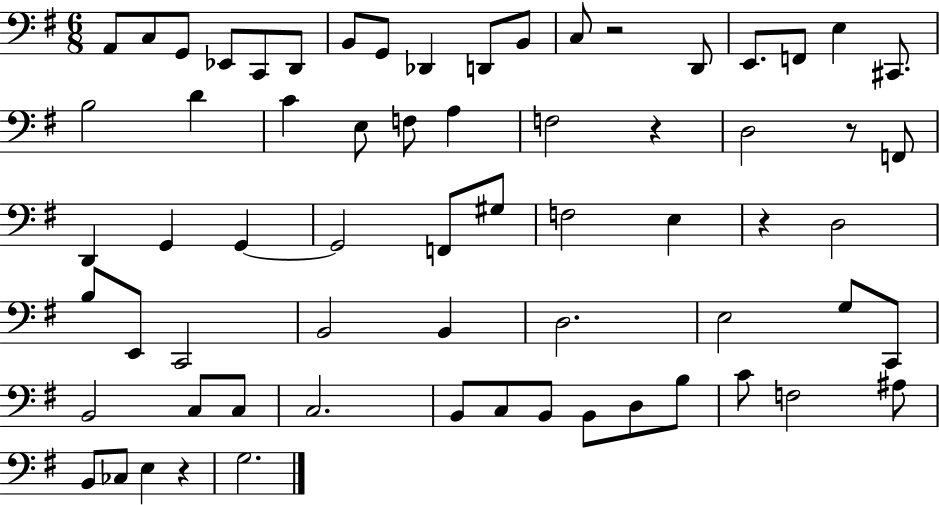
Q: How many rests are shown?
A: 5